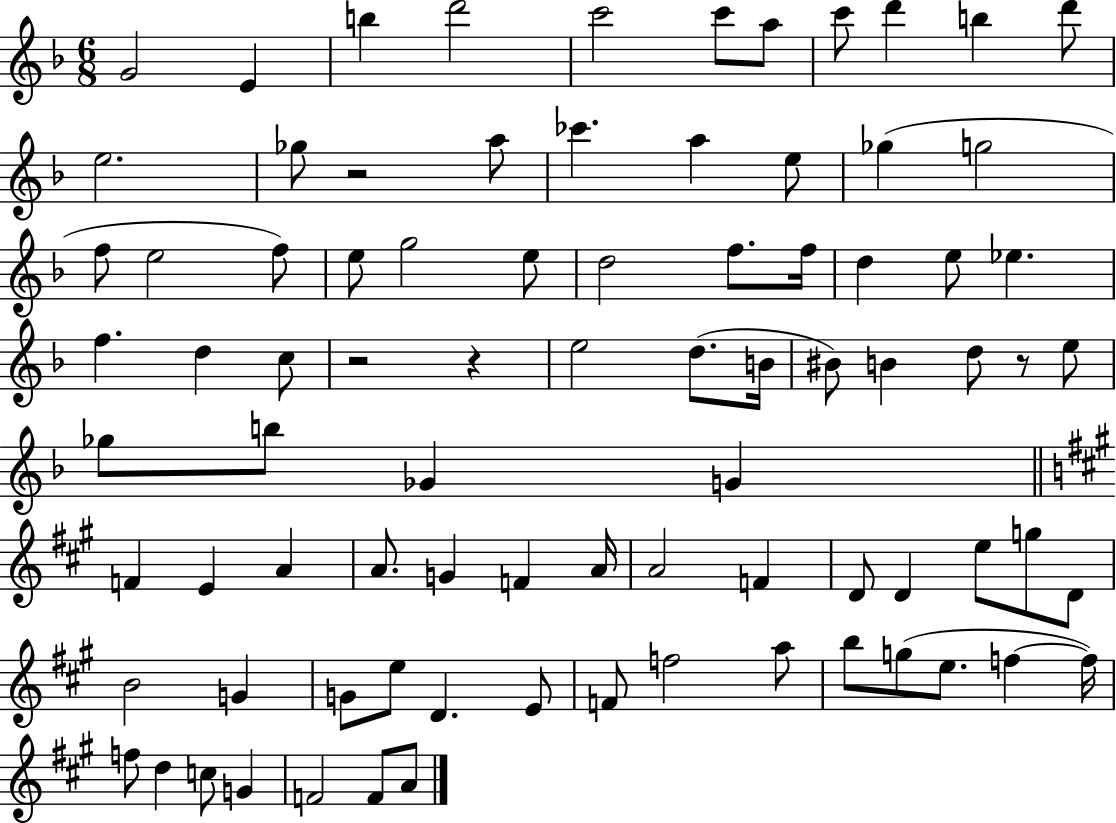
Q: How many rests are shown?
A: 4